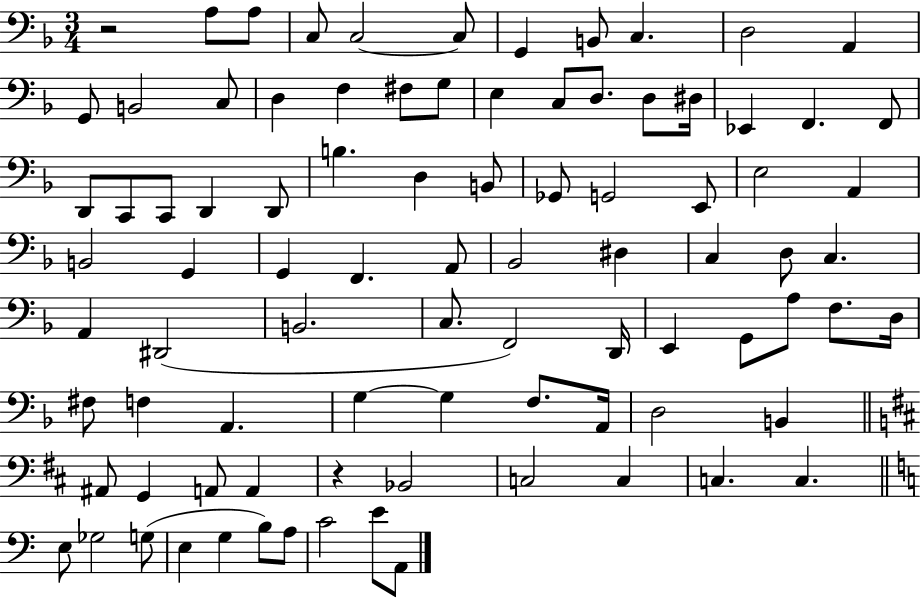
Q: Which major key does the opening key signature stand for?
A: F major